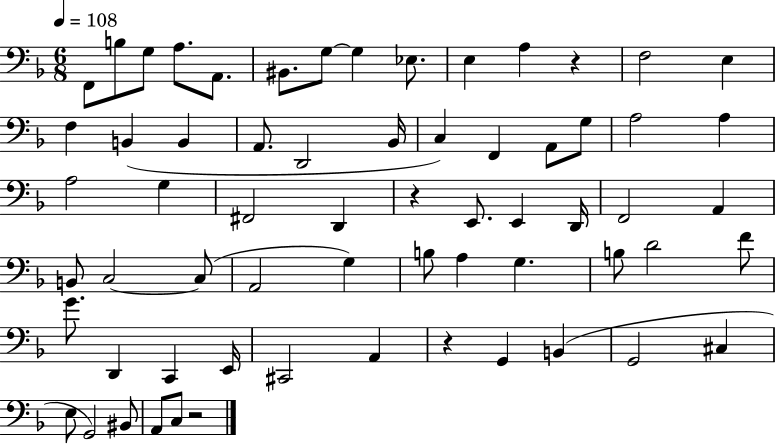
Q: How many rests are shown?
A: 4